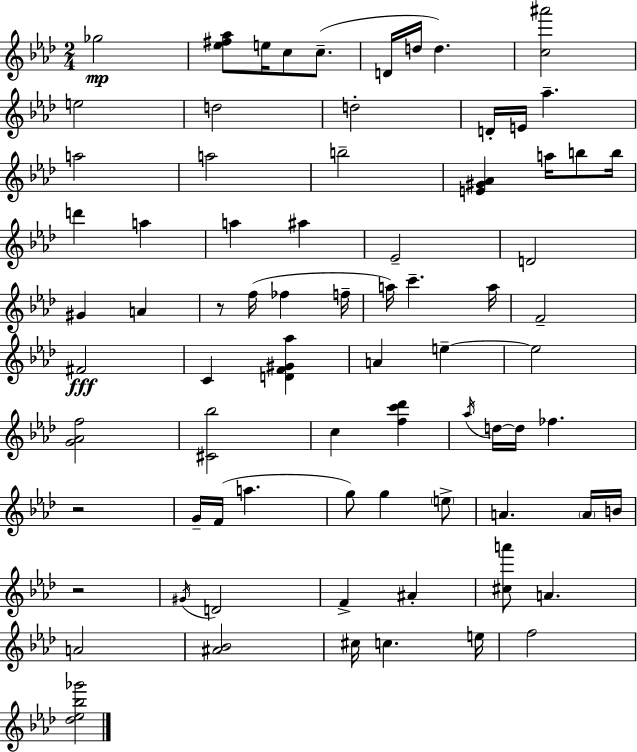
Gb5/h [Eb5,F#5,Ab5]/e E5/s C5/e C5/e. D4/s D5/s D5/q. [C5,A#6]/h E5/h D5/h D5/h D4/s E4/s Ab5/q. A5/h A5/h B5/h [E4,G#4,Ab4]/q A5/s B5/e B5/s D6/q A5/q A5/q A#5/q Eb4/h D4/h G#4/q A4/q R/e F5/s Fb5/q F5/s A5/s C6/q. A5/s F4/h F#4/h C4/q [D4,F4,G#4,Ab5]/q A4/q E5/q E5/h [G4,Ab4,F5]/h [C#4,Bb5]/h C5/q [F5,C6,Db6]/q {Ab5/s} D5/s D5/s Fb5/q. R/h G4/s F4/s A5/q. G5/e G5/q E5/e A4/q. A4/s B4/s R/h {G#4/s} D4/h F4/q A#4/q [C#5,A6]/e A4/q. A4/h [A#4,Bb4]/h C#5/s C5/q. E5/s F5/h [Db5,Eb5,Bb5,Gb6]/h